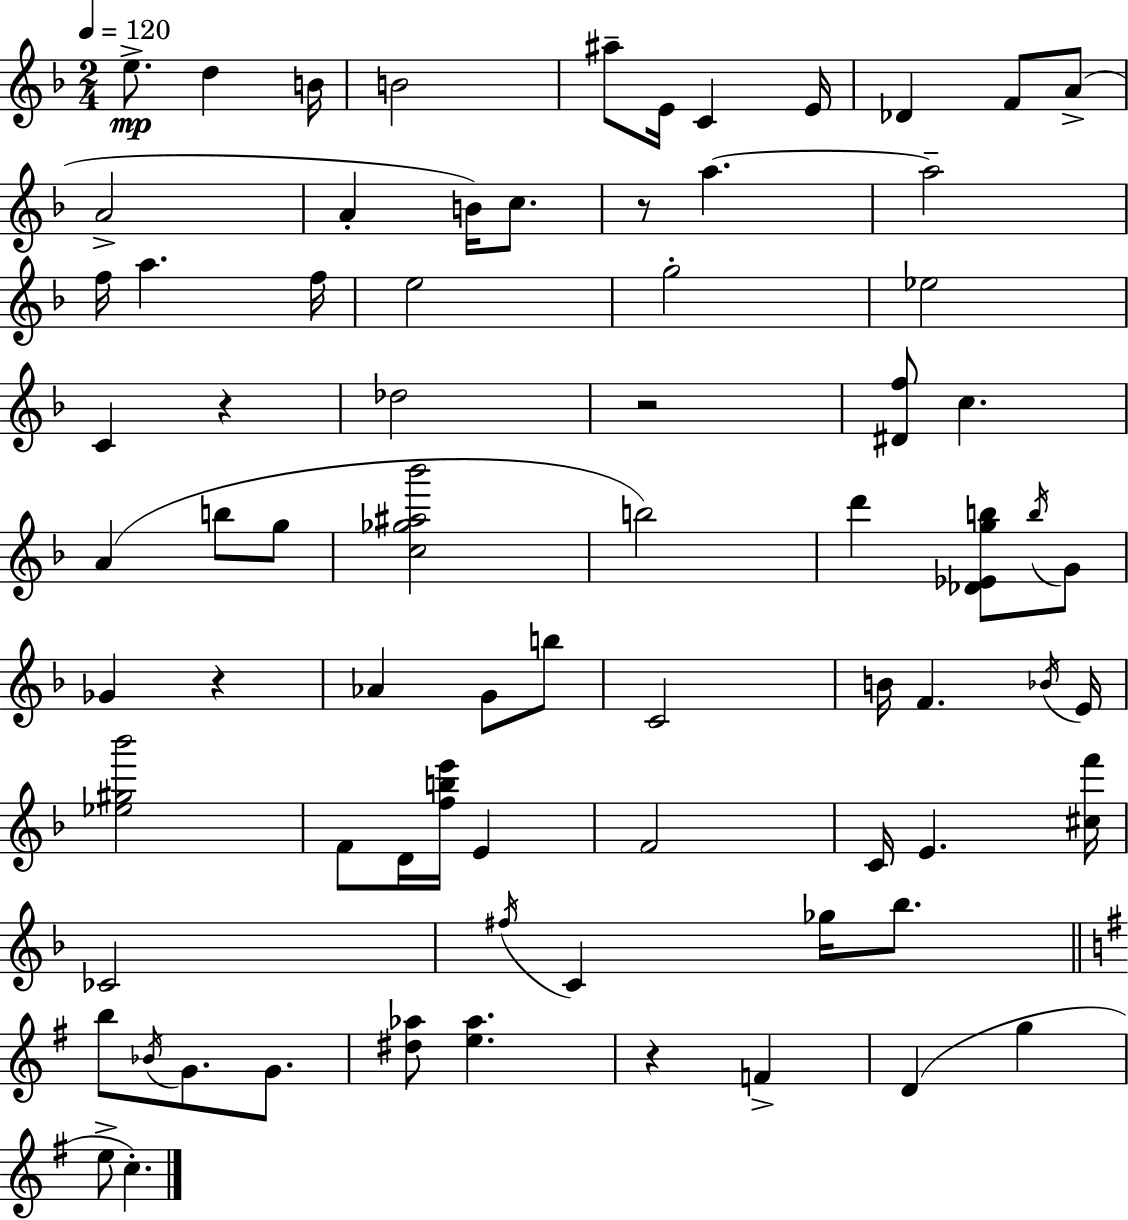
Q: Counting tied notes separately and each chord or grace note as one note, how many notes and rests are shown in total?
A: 75